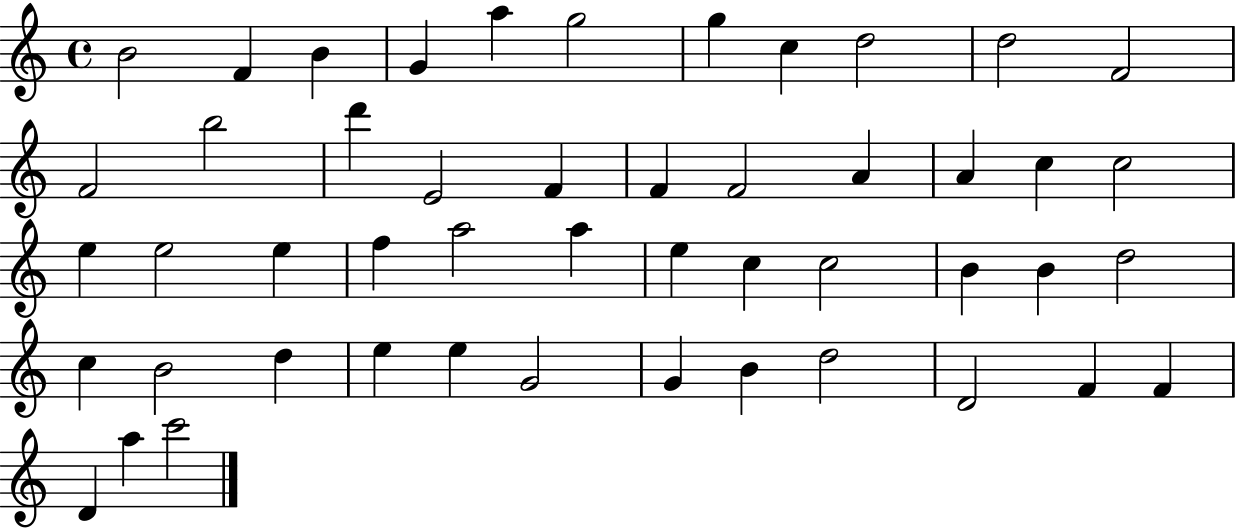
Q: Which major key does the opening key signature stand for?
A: C major